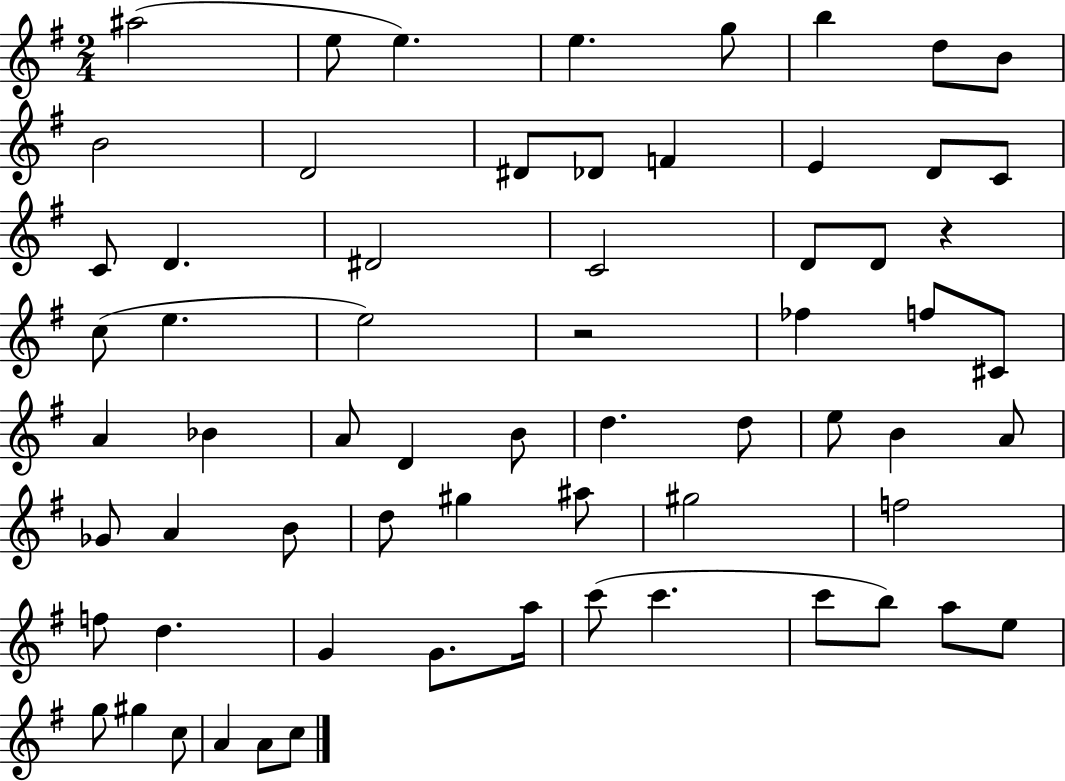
A#5/h E5/e E5/q. E5/q. G5/e B5/q D5/e B4/e B4/h D4/h D#4/e Db4/e F4/q E4/q D4/e C4/e C4/e D4/q. D#4/h C4/h D4/e D4/e R/q C5/e E5/q. E5/h R/h Fb5/q F5/e C#4/e A4/q Bb4/q A4/e D4/q B4/e D5/q. D5/e E5/e B4/q A4/e Gb4/e A4/q B4/e D5/e G#5/q A#5/e G#5/h F5/h F5/e D5/q. G4/q G4/e. A5/s C6/e C6/q. C6/e B5/e A5/e E5/e G5/e G#5/q C5/e A4/q A4/e C5/e